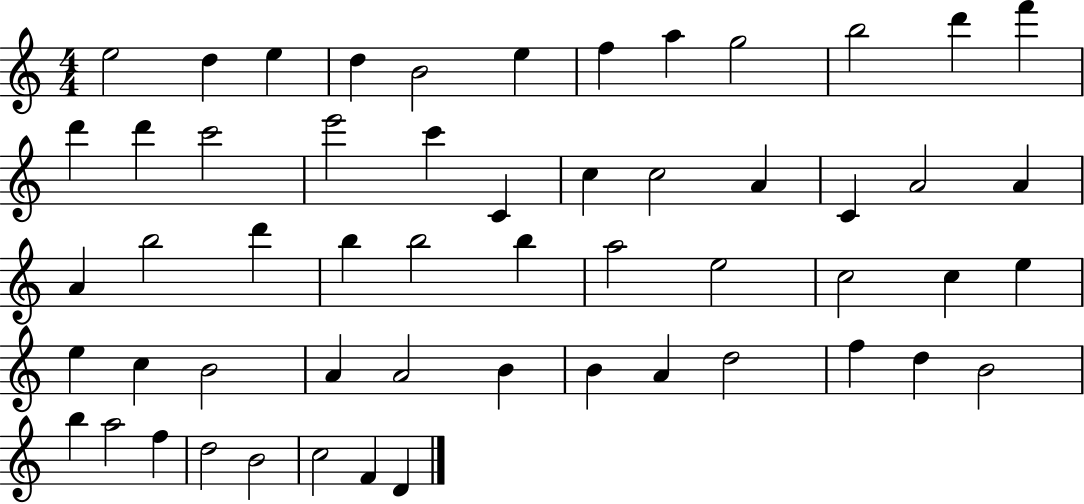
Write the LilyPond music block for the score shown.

{
  \clef treble
  \numericTimeSignature
  \time 4/4
  \key c \major
  e''2 d''4 e''4 | d''4 b'2 e''4 | f''4 a''4 g''2 | b''2 d'''4 f'''4 | \break d'''4 d'''4 c'''2 | e'''2 c'''4 c'4 | c''4 c''2 a'4 | c'4 a'2 a'4 | \break a'4 b''2 d'''4 | b''4 b''2 b''4 | a''2 e''2 | c''2 c''4 e''4 | \break e''4 c''4 b'2 | a'4 a'2 b'4 | b'4 a'4 d''2 | f''4 d''4 b'2 | \break b''4 a''2 f''4 | d''2 b'2 | c''2 f'4 d'4 | \bar "|."
}